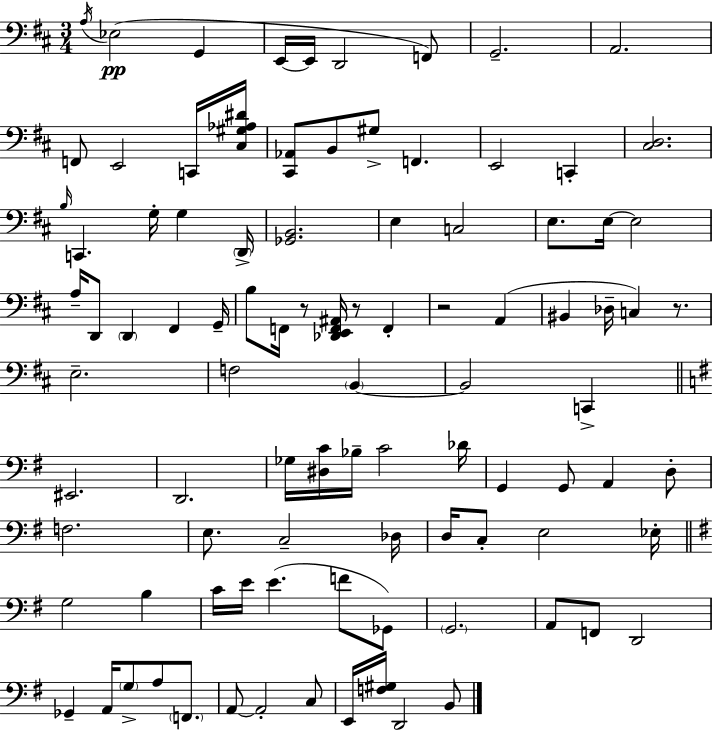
{A3/s} Eb3/h G2/q E2/s E2/s D2/h F2/e G2/h. A2/h. F2/e E2/h C2/s [C#3,G#3,Ab3,D#4]/s [C#2,Ab2]/e B2/e G#3/e F2/q. E2/h C2/q [C#3,D3]/h. {B3/s} C2/q. G3/s G3/q D2/s [Gb2,B2]/h. E3/q C3/h E3/e. E3/s E3/h A3/s D2/e D2/q F#2/q G2/s B3/e F2/s R/e [Db2,E2,F2,A#2]/s R/e F2/q R/h A2/q B#2/q Db3/s C3/q R/e. E3/h. F3/h B2/q B2/h C2/q E#2/h. D2/h. Gb3/s [D#3,C4]/s Bb3/s C4/h Db4/s G2/q G2/e A2/q D3/e F3/h. E3/e. C3/h Db3/s D3/s C3/e E3/h Eb3/s G3/h B3/q C4/s E4/s E4/q. F4/e Gb2/e G2/h. A2/e F2/e D2/h Gb2/q A2/s G3/e A3/e F2/e. A2/e A2/h C3/e E2/s [F3,G#3]/s D2/h B2/e